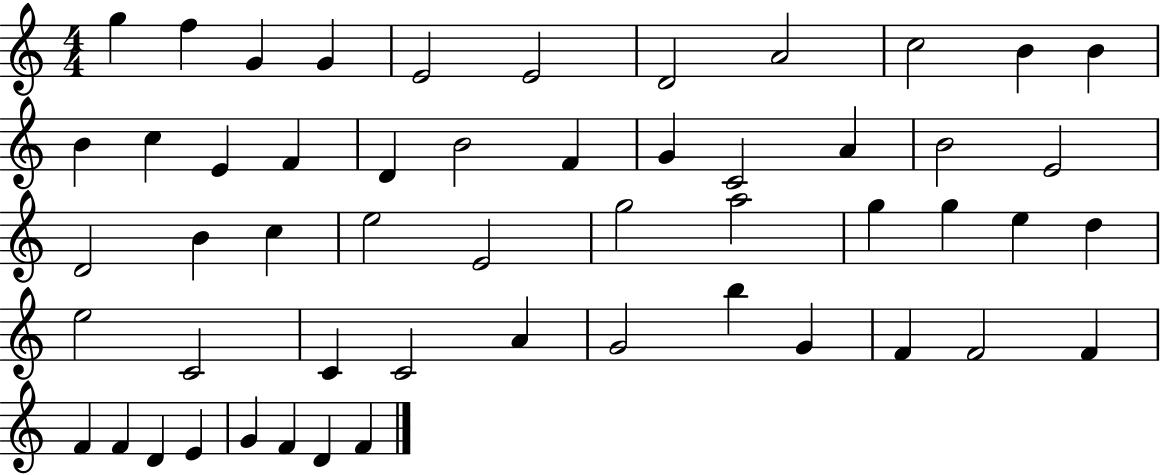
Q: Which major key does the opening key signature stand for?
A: C major